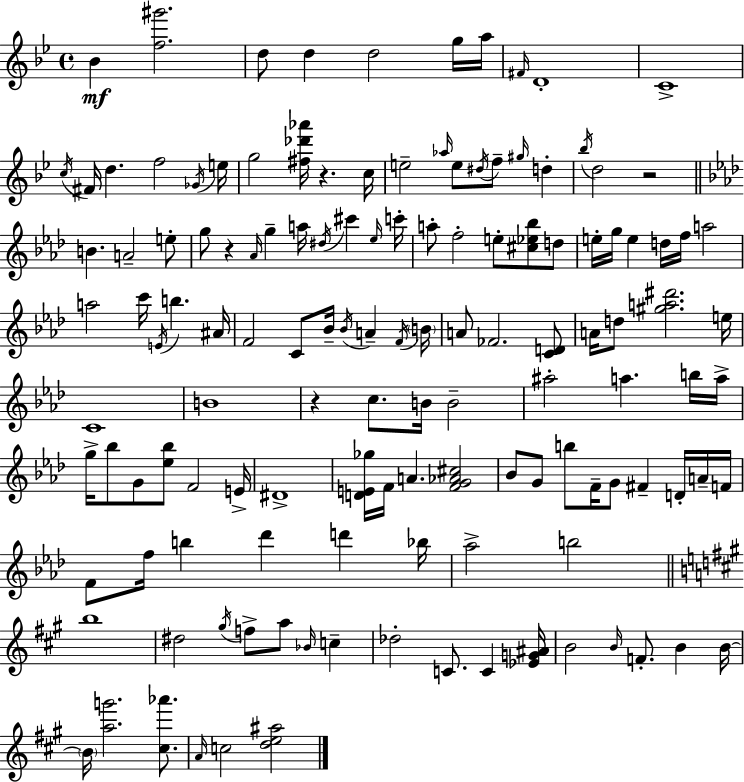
{
  \clef treble
  \time 4/4
  \defaultTimeSignature
  \key bes \major
  bes'4\mf <f'' gis'''>2. | d''8 d''4 d''2 g''16 a''16 | \grace { fis'16 } d'1-. | c'1-> | \break \acciaccatura { c''16 } fis'16 d''4. f''2 \acciaccatura { ges'16 } e''16 | g''2 <fis'' des''' aes'''>16 r4. c''16 | e''2-- \grace { aes''16 } e''8 \acciaccatura { dis''16 } f''8-- \grace { gis''16 } d''4-. | \acciaccatura { bes''16 } d''2 r2 | \break \bar "||" \break \key aes \major b'4. a'2-- e''8-. | g''8 r4 \grace { aes'16 } g''4-- a''16 \acciaccatura { dis''16 } cis'''4 \grace { ees''16 } c'''16-. | a''8-. f''2-. e''8-. <cis'' ees'' bes''>8 d''8 | e''16-. g''16 e''4 d''16 f''16 a''2 | \break a''2 c'''16 \acciaccatura { e'16 } b''4. ais'16 | f'2 c'8 bes'16-- \acciaccatura { bes'16 } a'4-- \acciaccatura { f'16 } \parenthesize b'16 | a'8 fes'2. <c' d'>8 | a'16 d''8 <gis'' a'' dis'''>2. e''16 | \break c'1 | b'1 | r4 c''8. b'16 b'2-- | ais''2-. a''4. b''16 a''16-> | \break g''16-> bes''8 g'8 <ees'' bes''>8 f'2 e'16-> | dis'1-> | <d' e' ges''>16 f'16 a'4. <f' g' aes' cis''>2 | bes'8 g'8 b''8 f'16-- g'8 fis'4-- d'16-. a'16-- f'16 | \break f'8 f''16 b''4 des'''4 d'''4 bes''16 | aes''2-> b''2 | \bar "||" \break \key a \major b''1 | dis''2 \acciaccatura { gis''16 } f''8-> a''8 \grace { bes'16 } c''4-- | des''2-. c'8. c'4 <ees' g' ais'>16 | b'2 \grace { b'16 } f'8.-. b'4 b'16~ | \break \parenthesize b'16 <a'' g'''>2. <cis'' aes'''>8. | \grace { a'16 } c''2 <d'' e'' ais''>2 | \bar "|."
}